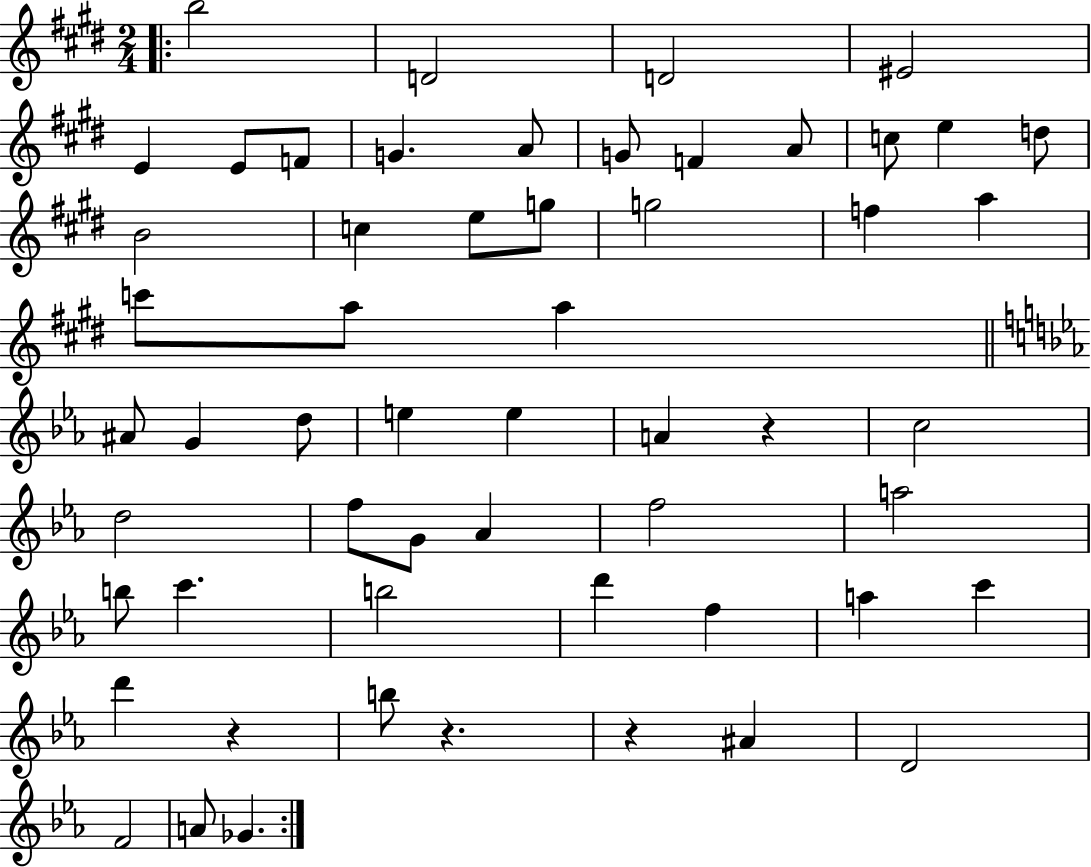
X:1
T:
M:2/4
L:1/8
K:E
|: b4 | =D4 | =D4 | ^E4 |
E2 E =F | =G3 A | =G =F2 A | =c e2 =d |
B4 | =c2 e =g | =g4 | =f2 a2 |
=c' a a2 ||
K:Cm
^A G2 d | =e2 =e2 | =A2 z2 | c4 |
d4 | f G A2 | f4 | =a4 |
=b c'3 | =b4 | d'2 f2 | =a2 c'2 |
d'2 z2 | =b z3 | z2 ^A2 | D4 |
F4 | =A _G3 :|